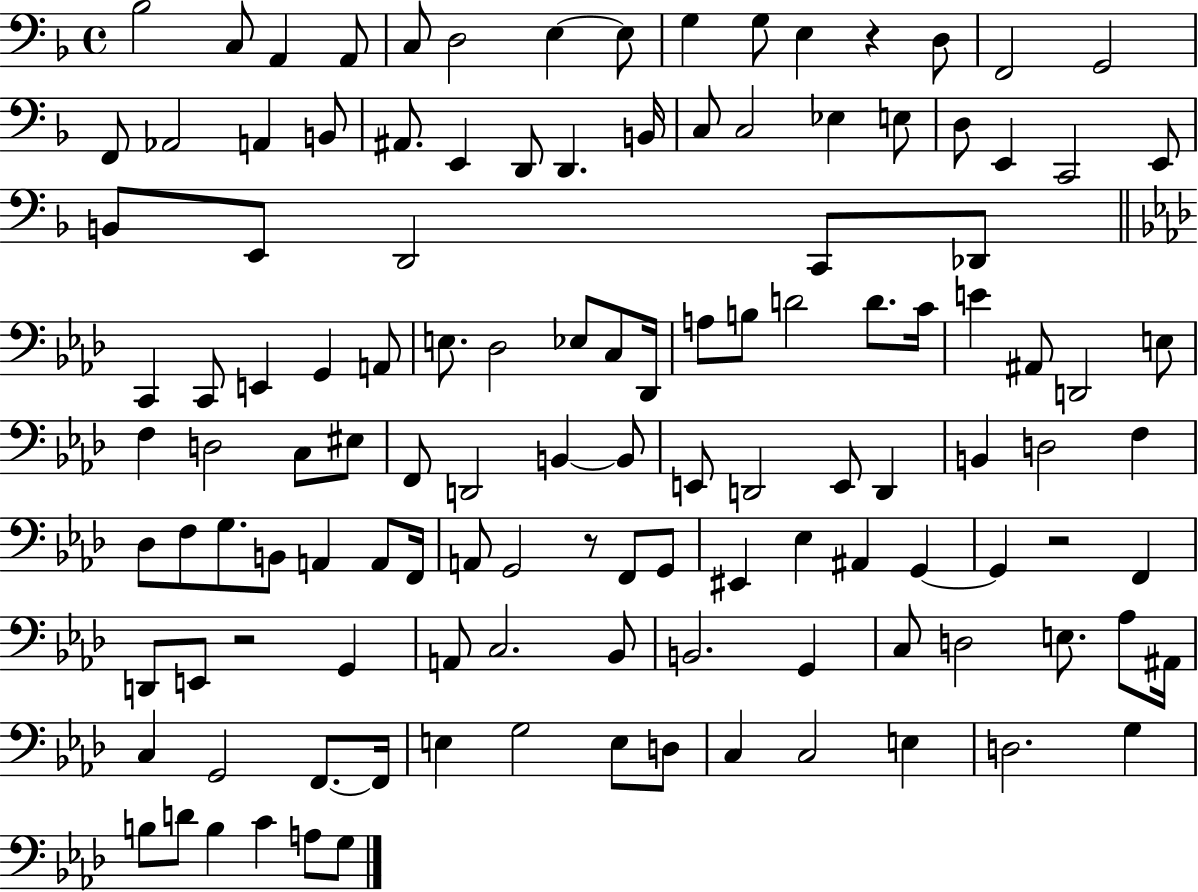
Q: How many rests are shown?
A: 4